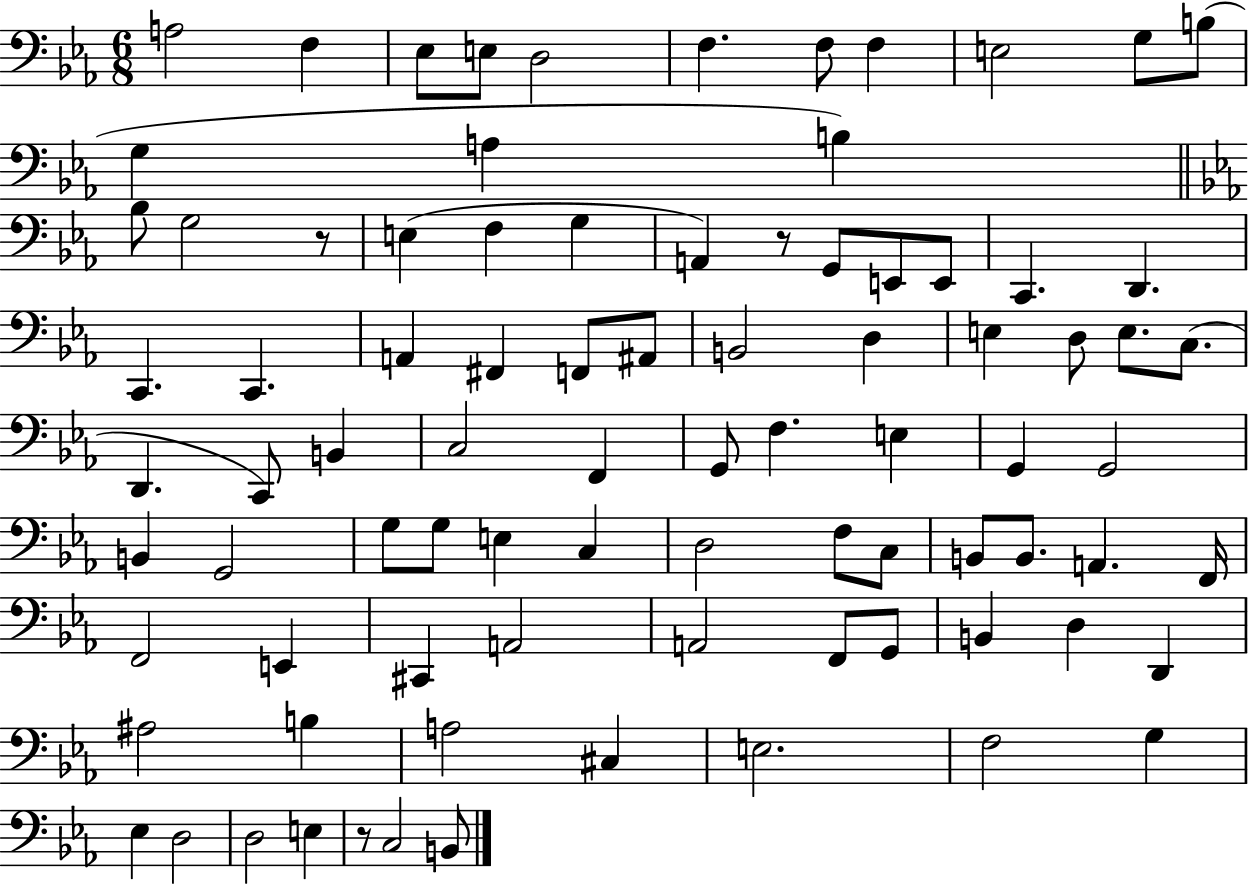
A3/h F3/q Eb3/e E3/e D3/h F3/q. F3/e F3/q E3/h G3/e B3/e G3/q A3/q B3/q Bb3/e G3/h R/e E3/q F3/q G3/q A2/q R/e G2/e E2/e E2/e C2/q. D2/q. C2/q. C2/q. A2/q F#2/q F2/e A#2/e B2/h D3/q E3/q D3/e E3/e. C3/e. D2/q. C2/e B2/q C3/h F2/q G2/e F3/q. E3/q G2/q G2/h B2/q G2/h G3/e G3/e E3/q C3/q D3/h F3/e C3/e B2/e B2/e. A2/q. F2/s F2/h E2/q C#2/q A2/h A2/h F2/e G2/e B2/q D3/q D2/q A#3/h B3/q A3/h C#3/q E3/h. F3/h G3/q Eb3/q D3/h D3/h E3/q R/e C3/h B2/e